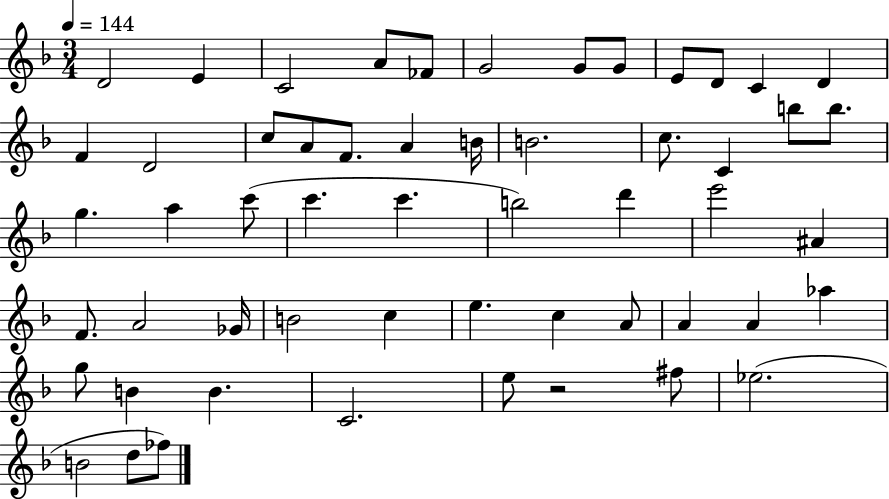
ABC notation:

X:1
T:
M:3/4
L:1/8
Q:1/4=144
K:F
D4 E2 | C4 A _F | G4 G G | E D C2 D2 |
F2 D4 | c A F3/2 A2 =B/2 | =B6 | c3/2 C2 =b =b3/2 |
g3 a2 (c' | c'3 c'3 | =b4) d'2 | e'4 ^A2 |
F3/2 A4 _G/2 | =B4 c2 | e3 c2 A | A2 A2 _a2 |
g =B2 =B3 | C6 | e z4 ^f | (_e6 |
=B4 d _f) |]